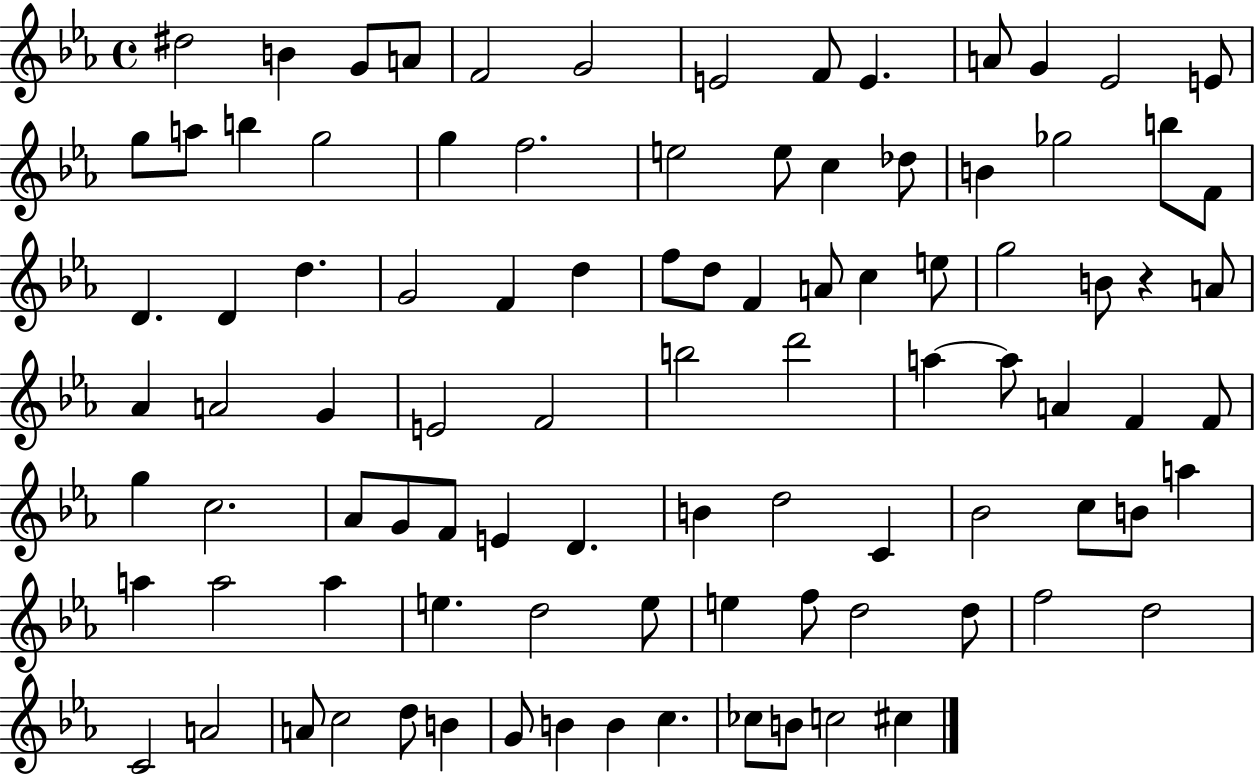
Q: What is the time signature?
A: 4/4